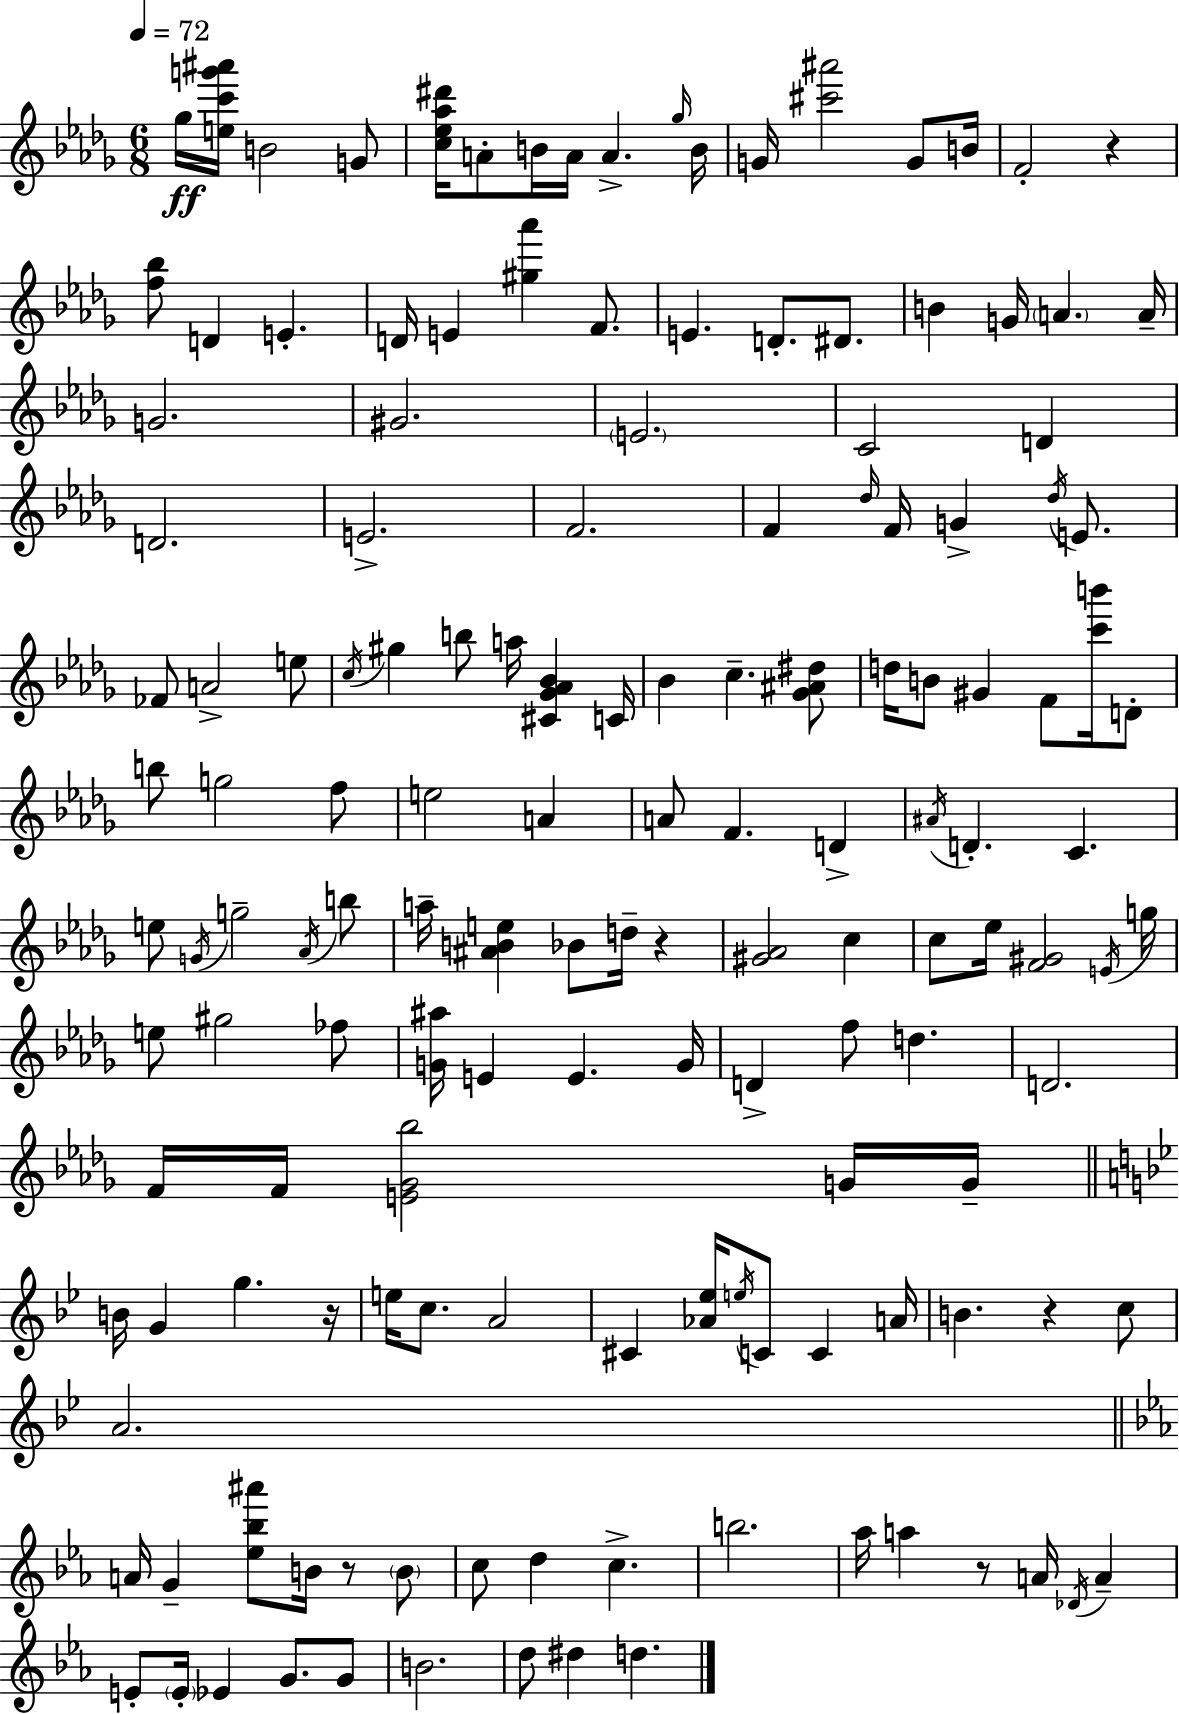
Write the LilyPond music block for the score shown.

{
  \clef treble
  \numericTimeSignature
  \time 6/8
  \key bes \minor
  \tempo 4 = 72
  ges''16\ff <e'' c''' g''' ais'''>16 b'2 g'8 | <c'' ees'' aes'' dis'''>16 a'8-. b'16 a'16 a'4.-> \grace { ges''16 } b'16 | g'16 <cis''' ais'''>2 g'8 b'16 | f'2-. r4 | \break <f'' bes''>8 d'4 e'4.-. | d'16 e'4 <gis'' aes'''>4 f'8. | e'4. d'8.-. dis'8. | b'4 g'16 \parenthesize a'4. a'16-- | \break g'2. | gis'2. | \parenthesize e'2. | c'2 d'4 | \break d'2. | e'2.-> | f'2. | f'4 \grace { des''16 } f'16 g'4-> \acciaccatura { des''16 } e'8. | \break fes'8 a'2-> e''8 | \acciaccatura { c''16 } gis''4 b''8 a''16 <cis' ges' aes' bes'>4 c'16 | bes'4 c''4.-- <ges' ais' dis''>8 | d''16 b'8 gis'4 f'8 <c''' b'''>16 d'8-. | \break b''8 g''2 f''8 | e''2 a'4 | a'8 f'4. d'4-> | \acciaccatura { ais'16 } d'4.-. c'4. | \break e''8 \acciaccatura { g'16 } g''2-- \acciaccatura { aes'16 } b''8 | a''16-- <ais' b' e''>4 bes'8 d''16-- r4 | <gis' aes'>2 c''4 | c''8 ees''16 <f' gis'>2 \acciaccatura { e'16 } g''16 | \break e''8 gis''2 fes''8 | <g' ais''>16 e'4 e'4. g'16 | d'4-> f''8 d''4. | d'2. | \break f'16 f'16 <e' ges' bes''>2 g'16 g'16-- | \bar "||" \break \key bes \major b'16 g'4 g''4. r16 | e''16 c''8. a'2 | cis'4 <aes' ees''>16 \acciaccatura { e''16 } c'8 c'4 a'16 | b'4. r4 c''8 | \break a'2. | \bar "||" \break \key c \minor a'16 g'4-- <ees'' bes'' ais'''>8 b'16 r8 \parenthesize b'8 | c''8 d''4 c''4.-> | b''2. | aes''16 a''4 r8 a'16 \acciaccatura { des'16 } a'4-- | \break e'8-. \parenthesize e'16-. ees'4 g'8. g'8 | b'2. | d''8 dis''4 d''4. | \bar "|."
}